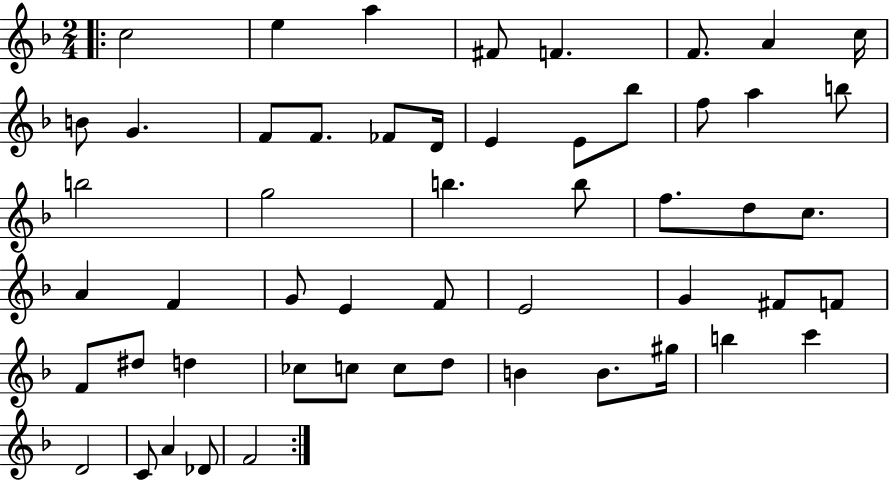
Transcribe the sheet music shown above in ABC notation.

X:1
T:
M:2/4
L:1/8
K:F
|: c4 | e2 a2 | ^F =F3 | F3/2 A2 c/2 |
=B G3 | F F3/2 _F D/2 | E2 E b | f a2 =b |
=b4 | g4 | =b3 =b | f3/2 d c3/2 |
A2 F2 | G E2 F | E4 | G2 ^F =F |
F ^d =d2 | _c =c =c d | =B2 =B3/2 ^g/2 | =b2 c'2 |
D4 | C A2 _D | F4 :|